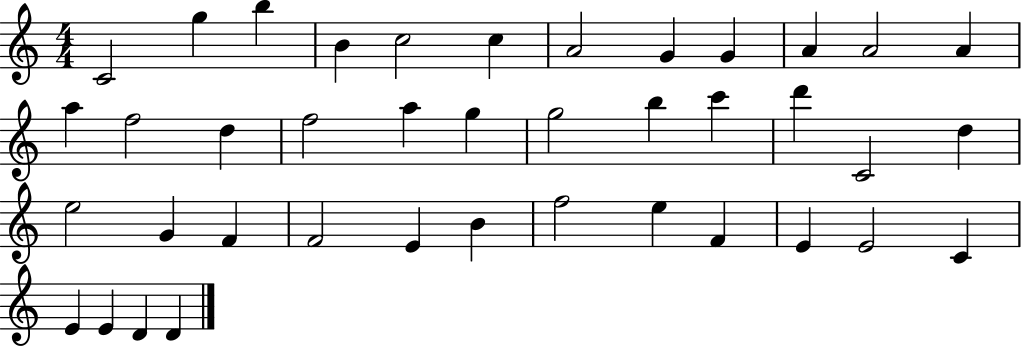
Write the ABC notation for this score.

X:1
T:
M:4/4
L:1/8
K:C
C4 g2 b2 | B2 c4 c2 | A4 G2 G2 | A2 A4 A2 |
a2 f4 d2 | f4 a2 g2 | g4 b2 c'2 | d'2 C4 d2 |
e4 G2 F2 | F4 E2 B2 | f4 e2 F2 | E2 E4 C2 |
E2 E2 D2 D2 |]